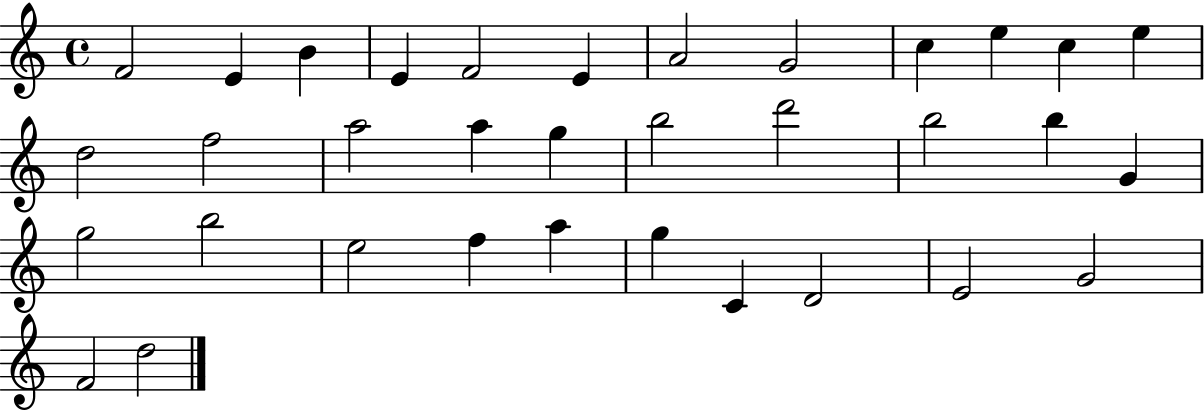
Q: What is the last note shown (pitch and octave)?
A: D5